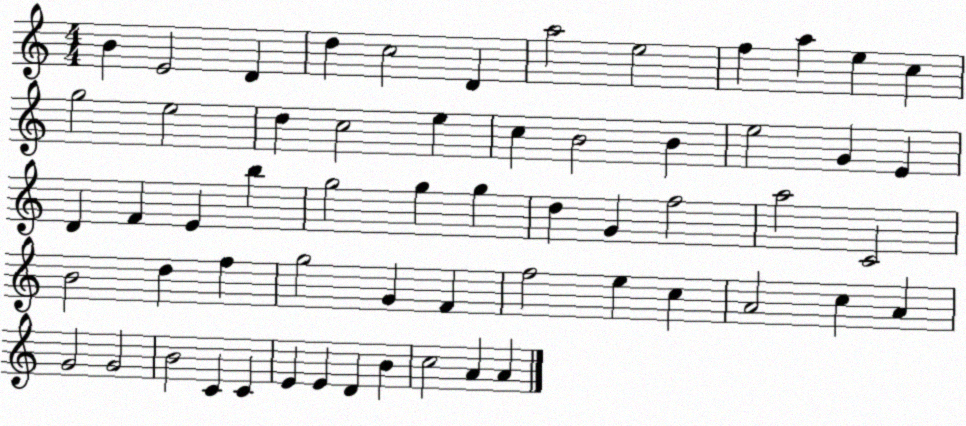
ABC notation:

X:1
T:
M:4/4
L:1/8
K:C
B2 E4 D2 | d2 c4 D2 | a4 e4 | f2 a2 e2 c2 |
g4 e4 | d2 c4 e2 | c2 B4 B2 | e4 G2 E2 |
D2 F2 E2 b2 | g4 g2 g2 | d2 G2 f4 | a4 C4 |
B4 d2 f2 | g4 G2 F2 | f4 e2 c2 | A4 c2 A2 |
G4 G4 | B4 C2 C2 | E2 E2 D2 B2 | c4 A2 A2 |]